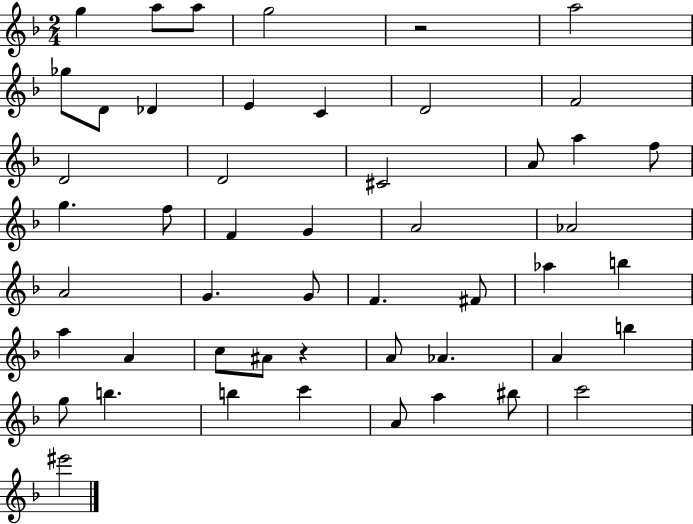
{
  \clef treble
  \numericTimeSignature
  \time 2/4
  \key f \major
  g''4 a''8 a''8 | g''2 | r2 | a''2 | \break ges''8 d'8 des'4 | e'4 c'4 | d'2 | f'2 | \break d'2 | d'2 | cis'2 | a'8 a''4 f''8 | \break g''4. f''8 | f'4 g'4 | a'2 | aes'2 | \break a'2 | g'4. g'8 | f'4. fis'8 | aes''4 b''4 | \break a''4 a'4 | c''8 ais'8 r4 | a'8 aes'4. | a'4 b''4 | \break g''8 b''4. | b''4 c'''4 | a'8 a''4 bis''8 | c'''2 | \break eis'''2 | \bar "|."
}